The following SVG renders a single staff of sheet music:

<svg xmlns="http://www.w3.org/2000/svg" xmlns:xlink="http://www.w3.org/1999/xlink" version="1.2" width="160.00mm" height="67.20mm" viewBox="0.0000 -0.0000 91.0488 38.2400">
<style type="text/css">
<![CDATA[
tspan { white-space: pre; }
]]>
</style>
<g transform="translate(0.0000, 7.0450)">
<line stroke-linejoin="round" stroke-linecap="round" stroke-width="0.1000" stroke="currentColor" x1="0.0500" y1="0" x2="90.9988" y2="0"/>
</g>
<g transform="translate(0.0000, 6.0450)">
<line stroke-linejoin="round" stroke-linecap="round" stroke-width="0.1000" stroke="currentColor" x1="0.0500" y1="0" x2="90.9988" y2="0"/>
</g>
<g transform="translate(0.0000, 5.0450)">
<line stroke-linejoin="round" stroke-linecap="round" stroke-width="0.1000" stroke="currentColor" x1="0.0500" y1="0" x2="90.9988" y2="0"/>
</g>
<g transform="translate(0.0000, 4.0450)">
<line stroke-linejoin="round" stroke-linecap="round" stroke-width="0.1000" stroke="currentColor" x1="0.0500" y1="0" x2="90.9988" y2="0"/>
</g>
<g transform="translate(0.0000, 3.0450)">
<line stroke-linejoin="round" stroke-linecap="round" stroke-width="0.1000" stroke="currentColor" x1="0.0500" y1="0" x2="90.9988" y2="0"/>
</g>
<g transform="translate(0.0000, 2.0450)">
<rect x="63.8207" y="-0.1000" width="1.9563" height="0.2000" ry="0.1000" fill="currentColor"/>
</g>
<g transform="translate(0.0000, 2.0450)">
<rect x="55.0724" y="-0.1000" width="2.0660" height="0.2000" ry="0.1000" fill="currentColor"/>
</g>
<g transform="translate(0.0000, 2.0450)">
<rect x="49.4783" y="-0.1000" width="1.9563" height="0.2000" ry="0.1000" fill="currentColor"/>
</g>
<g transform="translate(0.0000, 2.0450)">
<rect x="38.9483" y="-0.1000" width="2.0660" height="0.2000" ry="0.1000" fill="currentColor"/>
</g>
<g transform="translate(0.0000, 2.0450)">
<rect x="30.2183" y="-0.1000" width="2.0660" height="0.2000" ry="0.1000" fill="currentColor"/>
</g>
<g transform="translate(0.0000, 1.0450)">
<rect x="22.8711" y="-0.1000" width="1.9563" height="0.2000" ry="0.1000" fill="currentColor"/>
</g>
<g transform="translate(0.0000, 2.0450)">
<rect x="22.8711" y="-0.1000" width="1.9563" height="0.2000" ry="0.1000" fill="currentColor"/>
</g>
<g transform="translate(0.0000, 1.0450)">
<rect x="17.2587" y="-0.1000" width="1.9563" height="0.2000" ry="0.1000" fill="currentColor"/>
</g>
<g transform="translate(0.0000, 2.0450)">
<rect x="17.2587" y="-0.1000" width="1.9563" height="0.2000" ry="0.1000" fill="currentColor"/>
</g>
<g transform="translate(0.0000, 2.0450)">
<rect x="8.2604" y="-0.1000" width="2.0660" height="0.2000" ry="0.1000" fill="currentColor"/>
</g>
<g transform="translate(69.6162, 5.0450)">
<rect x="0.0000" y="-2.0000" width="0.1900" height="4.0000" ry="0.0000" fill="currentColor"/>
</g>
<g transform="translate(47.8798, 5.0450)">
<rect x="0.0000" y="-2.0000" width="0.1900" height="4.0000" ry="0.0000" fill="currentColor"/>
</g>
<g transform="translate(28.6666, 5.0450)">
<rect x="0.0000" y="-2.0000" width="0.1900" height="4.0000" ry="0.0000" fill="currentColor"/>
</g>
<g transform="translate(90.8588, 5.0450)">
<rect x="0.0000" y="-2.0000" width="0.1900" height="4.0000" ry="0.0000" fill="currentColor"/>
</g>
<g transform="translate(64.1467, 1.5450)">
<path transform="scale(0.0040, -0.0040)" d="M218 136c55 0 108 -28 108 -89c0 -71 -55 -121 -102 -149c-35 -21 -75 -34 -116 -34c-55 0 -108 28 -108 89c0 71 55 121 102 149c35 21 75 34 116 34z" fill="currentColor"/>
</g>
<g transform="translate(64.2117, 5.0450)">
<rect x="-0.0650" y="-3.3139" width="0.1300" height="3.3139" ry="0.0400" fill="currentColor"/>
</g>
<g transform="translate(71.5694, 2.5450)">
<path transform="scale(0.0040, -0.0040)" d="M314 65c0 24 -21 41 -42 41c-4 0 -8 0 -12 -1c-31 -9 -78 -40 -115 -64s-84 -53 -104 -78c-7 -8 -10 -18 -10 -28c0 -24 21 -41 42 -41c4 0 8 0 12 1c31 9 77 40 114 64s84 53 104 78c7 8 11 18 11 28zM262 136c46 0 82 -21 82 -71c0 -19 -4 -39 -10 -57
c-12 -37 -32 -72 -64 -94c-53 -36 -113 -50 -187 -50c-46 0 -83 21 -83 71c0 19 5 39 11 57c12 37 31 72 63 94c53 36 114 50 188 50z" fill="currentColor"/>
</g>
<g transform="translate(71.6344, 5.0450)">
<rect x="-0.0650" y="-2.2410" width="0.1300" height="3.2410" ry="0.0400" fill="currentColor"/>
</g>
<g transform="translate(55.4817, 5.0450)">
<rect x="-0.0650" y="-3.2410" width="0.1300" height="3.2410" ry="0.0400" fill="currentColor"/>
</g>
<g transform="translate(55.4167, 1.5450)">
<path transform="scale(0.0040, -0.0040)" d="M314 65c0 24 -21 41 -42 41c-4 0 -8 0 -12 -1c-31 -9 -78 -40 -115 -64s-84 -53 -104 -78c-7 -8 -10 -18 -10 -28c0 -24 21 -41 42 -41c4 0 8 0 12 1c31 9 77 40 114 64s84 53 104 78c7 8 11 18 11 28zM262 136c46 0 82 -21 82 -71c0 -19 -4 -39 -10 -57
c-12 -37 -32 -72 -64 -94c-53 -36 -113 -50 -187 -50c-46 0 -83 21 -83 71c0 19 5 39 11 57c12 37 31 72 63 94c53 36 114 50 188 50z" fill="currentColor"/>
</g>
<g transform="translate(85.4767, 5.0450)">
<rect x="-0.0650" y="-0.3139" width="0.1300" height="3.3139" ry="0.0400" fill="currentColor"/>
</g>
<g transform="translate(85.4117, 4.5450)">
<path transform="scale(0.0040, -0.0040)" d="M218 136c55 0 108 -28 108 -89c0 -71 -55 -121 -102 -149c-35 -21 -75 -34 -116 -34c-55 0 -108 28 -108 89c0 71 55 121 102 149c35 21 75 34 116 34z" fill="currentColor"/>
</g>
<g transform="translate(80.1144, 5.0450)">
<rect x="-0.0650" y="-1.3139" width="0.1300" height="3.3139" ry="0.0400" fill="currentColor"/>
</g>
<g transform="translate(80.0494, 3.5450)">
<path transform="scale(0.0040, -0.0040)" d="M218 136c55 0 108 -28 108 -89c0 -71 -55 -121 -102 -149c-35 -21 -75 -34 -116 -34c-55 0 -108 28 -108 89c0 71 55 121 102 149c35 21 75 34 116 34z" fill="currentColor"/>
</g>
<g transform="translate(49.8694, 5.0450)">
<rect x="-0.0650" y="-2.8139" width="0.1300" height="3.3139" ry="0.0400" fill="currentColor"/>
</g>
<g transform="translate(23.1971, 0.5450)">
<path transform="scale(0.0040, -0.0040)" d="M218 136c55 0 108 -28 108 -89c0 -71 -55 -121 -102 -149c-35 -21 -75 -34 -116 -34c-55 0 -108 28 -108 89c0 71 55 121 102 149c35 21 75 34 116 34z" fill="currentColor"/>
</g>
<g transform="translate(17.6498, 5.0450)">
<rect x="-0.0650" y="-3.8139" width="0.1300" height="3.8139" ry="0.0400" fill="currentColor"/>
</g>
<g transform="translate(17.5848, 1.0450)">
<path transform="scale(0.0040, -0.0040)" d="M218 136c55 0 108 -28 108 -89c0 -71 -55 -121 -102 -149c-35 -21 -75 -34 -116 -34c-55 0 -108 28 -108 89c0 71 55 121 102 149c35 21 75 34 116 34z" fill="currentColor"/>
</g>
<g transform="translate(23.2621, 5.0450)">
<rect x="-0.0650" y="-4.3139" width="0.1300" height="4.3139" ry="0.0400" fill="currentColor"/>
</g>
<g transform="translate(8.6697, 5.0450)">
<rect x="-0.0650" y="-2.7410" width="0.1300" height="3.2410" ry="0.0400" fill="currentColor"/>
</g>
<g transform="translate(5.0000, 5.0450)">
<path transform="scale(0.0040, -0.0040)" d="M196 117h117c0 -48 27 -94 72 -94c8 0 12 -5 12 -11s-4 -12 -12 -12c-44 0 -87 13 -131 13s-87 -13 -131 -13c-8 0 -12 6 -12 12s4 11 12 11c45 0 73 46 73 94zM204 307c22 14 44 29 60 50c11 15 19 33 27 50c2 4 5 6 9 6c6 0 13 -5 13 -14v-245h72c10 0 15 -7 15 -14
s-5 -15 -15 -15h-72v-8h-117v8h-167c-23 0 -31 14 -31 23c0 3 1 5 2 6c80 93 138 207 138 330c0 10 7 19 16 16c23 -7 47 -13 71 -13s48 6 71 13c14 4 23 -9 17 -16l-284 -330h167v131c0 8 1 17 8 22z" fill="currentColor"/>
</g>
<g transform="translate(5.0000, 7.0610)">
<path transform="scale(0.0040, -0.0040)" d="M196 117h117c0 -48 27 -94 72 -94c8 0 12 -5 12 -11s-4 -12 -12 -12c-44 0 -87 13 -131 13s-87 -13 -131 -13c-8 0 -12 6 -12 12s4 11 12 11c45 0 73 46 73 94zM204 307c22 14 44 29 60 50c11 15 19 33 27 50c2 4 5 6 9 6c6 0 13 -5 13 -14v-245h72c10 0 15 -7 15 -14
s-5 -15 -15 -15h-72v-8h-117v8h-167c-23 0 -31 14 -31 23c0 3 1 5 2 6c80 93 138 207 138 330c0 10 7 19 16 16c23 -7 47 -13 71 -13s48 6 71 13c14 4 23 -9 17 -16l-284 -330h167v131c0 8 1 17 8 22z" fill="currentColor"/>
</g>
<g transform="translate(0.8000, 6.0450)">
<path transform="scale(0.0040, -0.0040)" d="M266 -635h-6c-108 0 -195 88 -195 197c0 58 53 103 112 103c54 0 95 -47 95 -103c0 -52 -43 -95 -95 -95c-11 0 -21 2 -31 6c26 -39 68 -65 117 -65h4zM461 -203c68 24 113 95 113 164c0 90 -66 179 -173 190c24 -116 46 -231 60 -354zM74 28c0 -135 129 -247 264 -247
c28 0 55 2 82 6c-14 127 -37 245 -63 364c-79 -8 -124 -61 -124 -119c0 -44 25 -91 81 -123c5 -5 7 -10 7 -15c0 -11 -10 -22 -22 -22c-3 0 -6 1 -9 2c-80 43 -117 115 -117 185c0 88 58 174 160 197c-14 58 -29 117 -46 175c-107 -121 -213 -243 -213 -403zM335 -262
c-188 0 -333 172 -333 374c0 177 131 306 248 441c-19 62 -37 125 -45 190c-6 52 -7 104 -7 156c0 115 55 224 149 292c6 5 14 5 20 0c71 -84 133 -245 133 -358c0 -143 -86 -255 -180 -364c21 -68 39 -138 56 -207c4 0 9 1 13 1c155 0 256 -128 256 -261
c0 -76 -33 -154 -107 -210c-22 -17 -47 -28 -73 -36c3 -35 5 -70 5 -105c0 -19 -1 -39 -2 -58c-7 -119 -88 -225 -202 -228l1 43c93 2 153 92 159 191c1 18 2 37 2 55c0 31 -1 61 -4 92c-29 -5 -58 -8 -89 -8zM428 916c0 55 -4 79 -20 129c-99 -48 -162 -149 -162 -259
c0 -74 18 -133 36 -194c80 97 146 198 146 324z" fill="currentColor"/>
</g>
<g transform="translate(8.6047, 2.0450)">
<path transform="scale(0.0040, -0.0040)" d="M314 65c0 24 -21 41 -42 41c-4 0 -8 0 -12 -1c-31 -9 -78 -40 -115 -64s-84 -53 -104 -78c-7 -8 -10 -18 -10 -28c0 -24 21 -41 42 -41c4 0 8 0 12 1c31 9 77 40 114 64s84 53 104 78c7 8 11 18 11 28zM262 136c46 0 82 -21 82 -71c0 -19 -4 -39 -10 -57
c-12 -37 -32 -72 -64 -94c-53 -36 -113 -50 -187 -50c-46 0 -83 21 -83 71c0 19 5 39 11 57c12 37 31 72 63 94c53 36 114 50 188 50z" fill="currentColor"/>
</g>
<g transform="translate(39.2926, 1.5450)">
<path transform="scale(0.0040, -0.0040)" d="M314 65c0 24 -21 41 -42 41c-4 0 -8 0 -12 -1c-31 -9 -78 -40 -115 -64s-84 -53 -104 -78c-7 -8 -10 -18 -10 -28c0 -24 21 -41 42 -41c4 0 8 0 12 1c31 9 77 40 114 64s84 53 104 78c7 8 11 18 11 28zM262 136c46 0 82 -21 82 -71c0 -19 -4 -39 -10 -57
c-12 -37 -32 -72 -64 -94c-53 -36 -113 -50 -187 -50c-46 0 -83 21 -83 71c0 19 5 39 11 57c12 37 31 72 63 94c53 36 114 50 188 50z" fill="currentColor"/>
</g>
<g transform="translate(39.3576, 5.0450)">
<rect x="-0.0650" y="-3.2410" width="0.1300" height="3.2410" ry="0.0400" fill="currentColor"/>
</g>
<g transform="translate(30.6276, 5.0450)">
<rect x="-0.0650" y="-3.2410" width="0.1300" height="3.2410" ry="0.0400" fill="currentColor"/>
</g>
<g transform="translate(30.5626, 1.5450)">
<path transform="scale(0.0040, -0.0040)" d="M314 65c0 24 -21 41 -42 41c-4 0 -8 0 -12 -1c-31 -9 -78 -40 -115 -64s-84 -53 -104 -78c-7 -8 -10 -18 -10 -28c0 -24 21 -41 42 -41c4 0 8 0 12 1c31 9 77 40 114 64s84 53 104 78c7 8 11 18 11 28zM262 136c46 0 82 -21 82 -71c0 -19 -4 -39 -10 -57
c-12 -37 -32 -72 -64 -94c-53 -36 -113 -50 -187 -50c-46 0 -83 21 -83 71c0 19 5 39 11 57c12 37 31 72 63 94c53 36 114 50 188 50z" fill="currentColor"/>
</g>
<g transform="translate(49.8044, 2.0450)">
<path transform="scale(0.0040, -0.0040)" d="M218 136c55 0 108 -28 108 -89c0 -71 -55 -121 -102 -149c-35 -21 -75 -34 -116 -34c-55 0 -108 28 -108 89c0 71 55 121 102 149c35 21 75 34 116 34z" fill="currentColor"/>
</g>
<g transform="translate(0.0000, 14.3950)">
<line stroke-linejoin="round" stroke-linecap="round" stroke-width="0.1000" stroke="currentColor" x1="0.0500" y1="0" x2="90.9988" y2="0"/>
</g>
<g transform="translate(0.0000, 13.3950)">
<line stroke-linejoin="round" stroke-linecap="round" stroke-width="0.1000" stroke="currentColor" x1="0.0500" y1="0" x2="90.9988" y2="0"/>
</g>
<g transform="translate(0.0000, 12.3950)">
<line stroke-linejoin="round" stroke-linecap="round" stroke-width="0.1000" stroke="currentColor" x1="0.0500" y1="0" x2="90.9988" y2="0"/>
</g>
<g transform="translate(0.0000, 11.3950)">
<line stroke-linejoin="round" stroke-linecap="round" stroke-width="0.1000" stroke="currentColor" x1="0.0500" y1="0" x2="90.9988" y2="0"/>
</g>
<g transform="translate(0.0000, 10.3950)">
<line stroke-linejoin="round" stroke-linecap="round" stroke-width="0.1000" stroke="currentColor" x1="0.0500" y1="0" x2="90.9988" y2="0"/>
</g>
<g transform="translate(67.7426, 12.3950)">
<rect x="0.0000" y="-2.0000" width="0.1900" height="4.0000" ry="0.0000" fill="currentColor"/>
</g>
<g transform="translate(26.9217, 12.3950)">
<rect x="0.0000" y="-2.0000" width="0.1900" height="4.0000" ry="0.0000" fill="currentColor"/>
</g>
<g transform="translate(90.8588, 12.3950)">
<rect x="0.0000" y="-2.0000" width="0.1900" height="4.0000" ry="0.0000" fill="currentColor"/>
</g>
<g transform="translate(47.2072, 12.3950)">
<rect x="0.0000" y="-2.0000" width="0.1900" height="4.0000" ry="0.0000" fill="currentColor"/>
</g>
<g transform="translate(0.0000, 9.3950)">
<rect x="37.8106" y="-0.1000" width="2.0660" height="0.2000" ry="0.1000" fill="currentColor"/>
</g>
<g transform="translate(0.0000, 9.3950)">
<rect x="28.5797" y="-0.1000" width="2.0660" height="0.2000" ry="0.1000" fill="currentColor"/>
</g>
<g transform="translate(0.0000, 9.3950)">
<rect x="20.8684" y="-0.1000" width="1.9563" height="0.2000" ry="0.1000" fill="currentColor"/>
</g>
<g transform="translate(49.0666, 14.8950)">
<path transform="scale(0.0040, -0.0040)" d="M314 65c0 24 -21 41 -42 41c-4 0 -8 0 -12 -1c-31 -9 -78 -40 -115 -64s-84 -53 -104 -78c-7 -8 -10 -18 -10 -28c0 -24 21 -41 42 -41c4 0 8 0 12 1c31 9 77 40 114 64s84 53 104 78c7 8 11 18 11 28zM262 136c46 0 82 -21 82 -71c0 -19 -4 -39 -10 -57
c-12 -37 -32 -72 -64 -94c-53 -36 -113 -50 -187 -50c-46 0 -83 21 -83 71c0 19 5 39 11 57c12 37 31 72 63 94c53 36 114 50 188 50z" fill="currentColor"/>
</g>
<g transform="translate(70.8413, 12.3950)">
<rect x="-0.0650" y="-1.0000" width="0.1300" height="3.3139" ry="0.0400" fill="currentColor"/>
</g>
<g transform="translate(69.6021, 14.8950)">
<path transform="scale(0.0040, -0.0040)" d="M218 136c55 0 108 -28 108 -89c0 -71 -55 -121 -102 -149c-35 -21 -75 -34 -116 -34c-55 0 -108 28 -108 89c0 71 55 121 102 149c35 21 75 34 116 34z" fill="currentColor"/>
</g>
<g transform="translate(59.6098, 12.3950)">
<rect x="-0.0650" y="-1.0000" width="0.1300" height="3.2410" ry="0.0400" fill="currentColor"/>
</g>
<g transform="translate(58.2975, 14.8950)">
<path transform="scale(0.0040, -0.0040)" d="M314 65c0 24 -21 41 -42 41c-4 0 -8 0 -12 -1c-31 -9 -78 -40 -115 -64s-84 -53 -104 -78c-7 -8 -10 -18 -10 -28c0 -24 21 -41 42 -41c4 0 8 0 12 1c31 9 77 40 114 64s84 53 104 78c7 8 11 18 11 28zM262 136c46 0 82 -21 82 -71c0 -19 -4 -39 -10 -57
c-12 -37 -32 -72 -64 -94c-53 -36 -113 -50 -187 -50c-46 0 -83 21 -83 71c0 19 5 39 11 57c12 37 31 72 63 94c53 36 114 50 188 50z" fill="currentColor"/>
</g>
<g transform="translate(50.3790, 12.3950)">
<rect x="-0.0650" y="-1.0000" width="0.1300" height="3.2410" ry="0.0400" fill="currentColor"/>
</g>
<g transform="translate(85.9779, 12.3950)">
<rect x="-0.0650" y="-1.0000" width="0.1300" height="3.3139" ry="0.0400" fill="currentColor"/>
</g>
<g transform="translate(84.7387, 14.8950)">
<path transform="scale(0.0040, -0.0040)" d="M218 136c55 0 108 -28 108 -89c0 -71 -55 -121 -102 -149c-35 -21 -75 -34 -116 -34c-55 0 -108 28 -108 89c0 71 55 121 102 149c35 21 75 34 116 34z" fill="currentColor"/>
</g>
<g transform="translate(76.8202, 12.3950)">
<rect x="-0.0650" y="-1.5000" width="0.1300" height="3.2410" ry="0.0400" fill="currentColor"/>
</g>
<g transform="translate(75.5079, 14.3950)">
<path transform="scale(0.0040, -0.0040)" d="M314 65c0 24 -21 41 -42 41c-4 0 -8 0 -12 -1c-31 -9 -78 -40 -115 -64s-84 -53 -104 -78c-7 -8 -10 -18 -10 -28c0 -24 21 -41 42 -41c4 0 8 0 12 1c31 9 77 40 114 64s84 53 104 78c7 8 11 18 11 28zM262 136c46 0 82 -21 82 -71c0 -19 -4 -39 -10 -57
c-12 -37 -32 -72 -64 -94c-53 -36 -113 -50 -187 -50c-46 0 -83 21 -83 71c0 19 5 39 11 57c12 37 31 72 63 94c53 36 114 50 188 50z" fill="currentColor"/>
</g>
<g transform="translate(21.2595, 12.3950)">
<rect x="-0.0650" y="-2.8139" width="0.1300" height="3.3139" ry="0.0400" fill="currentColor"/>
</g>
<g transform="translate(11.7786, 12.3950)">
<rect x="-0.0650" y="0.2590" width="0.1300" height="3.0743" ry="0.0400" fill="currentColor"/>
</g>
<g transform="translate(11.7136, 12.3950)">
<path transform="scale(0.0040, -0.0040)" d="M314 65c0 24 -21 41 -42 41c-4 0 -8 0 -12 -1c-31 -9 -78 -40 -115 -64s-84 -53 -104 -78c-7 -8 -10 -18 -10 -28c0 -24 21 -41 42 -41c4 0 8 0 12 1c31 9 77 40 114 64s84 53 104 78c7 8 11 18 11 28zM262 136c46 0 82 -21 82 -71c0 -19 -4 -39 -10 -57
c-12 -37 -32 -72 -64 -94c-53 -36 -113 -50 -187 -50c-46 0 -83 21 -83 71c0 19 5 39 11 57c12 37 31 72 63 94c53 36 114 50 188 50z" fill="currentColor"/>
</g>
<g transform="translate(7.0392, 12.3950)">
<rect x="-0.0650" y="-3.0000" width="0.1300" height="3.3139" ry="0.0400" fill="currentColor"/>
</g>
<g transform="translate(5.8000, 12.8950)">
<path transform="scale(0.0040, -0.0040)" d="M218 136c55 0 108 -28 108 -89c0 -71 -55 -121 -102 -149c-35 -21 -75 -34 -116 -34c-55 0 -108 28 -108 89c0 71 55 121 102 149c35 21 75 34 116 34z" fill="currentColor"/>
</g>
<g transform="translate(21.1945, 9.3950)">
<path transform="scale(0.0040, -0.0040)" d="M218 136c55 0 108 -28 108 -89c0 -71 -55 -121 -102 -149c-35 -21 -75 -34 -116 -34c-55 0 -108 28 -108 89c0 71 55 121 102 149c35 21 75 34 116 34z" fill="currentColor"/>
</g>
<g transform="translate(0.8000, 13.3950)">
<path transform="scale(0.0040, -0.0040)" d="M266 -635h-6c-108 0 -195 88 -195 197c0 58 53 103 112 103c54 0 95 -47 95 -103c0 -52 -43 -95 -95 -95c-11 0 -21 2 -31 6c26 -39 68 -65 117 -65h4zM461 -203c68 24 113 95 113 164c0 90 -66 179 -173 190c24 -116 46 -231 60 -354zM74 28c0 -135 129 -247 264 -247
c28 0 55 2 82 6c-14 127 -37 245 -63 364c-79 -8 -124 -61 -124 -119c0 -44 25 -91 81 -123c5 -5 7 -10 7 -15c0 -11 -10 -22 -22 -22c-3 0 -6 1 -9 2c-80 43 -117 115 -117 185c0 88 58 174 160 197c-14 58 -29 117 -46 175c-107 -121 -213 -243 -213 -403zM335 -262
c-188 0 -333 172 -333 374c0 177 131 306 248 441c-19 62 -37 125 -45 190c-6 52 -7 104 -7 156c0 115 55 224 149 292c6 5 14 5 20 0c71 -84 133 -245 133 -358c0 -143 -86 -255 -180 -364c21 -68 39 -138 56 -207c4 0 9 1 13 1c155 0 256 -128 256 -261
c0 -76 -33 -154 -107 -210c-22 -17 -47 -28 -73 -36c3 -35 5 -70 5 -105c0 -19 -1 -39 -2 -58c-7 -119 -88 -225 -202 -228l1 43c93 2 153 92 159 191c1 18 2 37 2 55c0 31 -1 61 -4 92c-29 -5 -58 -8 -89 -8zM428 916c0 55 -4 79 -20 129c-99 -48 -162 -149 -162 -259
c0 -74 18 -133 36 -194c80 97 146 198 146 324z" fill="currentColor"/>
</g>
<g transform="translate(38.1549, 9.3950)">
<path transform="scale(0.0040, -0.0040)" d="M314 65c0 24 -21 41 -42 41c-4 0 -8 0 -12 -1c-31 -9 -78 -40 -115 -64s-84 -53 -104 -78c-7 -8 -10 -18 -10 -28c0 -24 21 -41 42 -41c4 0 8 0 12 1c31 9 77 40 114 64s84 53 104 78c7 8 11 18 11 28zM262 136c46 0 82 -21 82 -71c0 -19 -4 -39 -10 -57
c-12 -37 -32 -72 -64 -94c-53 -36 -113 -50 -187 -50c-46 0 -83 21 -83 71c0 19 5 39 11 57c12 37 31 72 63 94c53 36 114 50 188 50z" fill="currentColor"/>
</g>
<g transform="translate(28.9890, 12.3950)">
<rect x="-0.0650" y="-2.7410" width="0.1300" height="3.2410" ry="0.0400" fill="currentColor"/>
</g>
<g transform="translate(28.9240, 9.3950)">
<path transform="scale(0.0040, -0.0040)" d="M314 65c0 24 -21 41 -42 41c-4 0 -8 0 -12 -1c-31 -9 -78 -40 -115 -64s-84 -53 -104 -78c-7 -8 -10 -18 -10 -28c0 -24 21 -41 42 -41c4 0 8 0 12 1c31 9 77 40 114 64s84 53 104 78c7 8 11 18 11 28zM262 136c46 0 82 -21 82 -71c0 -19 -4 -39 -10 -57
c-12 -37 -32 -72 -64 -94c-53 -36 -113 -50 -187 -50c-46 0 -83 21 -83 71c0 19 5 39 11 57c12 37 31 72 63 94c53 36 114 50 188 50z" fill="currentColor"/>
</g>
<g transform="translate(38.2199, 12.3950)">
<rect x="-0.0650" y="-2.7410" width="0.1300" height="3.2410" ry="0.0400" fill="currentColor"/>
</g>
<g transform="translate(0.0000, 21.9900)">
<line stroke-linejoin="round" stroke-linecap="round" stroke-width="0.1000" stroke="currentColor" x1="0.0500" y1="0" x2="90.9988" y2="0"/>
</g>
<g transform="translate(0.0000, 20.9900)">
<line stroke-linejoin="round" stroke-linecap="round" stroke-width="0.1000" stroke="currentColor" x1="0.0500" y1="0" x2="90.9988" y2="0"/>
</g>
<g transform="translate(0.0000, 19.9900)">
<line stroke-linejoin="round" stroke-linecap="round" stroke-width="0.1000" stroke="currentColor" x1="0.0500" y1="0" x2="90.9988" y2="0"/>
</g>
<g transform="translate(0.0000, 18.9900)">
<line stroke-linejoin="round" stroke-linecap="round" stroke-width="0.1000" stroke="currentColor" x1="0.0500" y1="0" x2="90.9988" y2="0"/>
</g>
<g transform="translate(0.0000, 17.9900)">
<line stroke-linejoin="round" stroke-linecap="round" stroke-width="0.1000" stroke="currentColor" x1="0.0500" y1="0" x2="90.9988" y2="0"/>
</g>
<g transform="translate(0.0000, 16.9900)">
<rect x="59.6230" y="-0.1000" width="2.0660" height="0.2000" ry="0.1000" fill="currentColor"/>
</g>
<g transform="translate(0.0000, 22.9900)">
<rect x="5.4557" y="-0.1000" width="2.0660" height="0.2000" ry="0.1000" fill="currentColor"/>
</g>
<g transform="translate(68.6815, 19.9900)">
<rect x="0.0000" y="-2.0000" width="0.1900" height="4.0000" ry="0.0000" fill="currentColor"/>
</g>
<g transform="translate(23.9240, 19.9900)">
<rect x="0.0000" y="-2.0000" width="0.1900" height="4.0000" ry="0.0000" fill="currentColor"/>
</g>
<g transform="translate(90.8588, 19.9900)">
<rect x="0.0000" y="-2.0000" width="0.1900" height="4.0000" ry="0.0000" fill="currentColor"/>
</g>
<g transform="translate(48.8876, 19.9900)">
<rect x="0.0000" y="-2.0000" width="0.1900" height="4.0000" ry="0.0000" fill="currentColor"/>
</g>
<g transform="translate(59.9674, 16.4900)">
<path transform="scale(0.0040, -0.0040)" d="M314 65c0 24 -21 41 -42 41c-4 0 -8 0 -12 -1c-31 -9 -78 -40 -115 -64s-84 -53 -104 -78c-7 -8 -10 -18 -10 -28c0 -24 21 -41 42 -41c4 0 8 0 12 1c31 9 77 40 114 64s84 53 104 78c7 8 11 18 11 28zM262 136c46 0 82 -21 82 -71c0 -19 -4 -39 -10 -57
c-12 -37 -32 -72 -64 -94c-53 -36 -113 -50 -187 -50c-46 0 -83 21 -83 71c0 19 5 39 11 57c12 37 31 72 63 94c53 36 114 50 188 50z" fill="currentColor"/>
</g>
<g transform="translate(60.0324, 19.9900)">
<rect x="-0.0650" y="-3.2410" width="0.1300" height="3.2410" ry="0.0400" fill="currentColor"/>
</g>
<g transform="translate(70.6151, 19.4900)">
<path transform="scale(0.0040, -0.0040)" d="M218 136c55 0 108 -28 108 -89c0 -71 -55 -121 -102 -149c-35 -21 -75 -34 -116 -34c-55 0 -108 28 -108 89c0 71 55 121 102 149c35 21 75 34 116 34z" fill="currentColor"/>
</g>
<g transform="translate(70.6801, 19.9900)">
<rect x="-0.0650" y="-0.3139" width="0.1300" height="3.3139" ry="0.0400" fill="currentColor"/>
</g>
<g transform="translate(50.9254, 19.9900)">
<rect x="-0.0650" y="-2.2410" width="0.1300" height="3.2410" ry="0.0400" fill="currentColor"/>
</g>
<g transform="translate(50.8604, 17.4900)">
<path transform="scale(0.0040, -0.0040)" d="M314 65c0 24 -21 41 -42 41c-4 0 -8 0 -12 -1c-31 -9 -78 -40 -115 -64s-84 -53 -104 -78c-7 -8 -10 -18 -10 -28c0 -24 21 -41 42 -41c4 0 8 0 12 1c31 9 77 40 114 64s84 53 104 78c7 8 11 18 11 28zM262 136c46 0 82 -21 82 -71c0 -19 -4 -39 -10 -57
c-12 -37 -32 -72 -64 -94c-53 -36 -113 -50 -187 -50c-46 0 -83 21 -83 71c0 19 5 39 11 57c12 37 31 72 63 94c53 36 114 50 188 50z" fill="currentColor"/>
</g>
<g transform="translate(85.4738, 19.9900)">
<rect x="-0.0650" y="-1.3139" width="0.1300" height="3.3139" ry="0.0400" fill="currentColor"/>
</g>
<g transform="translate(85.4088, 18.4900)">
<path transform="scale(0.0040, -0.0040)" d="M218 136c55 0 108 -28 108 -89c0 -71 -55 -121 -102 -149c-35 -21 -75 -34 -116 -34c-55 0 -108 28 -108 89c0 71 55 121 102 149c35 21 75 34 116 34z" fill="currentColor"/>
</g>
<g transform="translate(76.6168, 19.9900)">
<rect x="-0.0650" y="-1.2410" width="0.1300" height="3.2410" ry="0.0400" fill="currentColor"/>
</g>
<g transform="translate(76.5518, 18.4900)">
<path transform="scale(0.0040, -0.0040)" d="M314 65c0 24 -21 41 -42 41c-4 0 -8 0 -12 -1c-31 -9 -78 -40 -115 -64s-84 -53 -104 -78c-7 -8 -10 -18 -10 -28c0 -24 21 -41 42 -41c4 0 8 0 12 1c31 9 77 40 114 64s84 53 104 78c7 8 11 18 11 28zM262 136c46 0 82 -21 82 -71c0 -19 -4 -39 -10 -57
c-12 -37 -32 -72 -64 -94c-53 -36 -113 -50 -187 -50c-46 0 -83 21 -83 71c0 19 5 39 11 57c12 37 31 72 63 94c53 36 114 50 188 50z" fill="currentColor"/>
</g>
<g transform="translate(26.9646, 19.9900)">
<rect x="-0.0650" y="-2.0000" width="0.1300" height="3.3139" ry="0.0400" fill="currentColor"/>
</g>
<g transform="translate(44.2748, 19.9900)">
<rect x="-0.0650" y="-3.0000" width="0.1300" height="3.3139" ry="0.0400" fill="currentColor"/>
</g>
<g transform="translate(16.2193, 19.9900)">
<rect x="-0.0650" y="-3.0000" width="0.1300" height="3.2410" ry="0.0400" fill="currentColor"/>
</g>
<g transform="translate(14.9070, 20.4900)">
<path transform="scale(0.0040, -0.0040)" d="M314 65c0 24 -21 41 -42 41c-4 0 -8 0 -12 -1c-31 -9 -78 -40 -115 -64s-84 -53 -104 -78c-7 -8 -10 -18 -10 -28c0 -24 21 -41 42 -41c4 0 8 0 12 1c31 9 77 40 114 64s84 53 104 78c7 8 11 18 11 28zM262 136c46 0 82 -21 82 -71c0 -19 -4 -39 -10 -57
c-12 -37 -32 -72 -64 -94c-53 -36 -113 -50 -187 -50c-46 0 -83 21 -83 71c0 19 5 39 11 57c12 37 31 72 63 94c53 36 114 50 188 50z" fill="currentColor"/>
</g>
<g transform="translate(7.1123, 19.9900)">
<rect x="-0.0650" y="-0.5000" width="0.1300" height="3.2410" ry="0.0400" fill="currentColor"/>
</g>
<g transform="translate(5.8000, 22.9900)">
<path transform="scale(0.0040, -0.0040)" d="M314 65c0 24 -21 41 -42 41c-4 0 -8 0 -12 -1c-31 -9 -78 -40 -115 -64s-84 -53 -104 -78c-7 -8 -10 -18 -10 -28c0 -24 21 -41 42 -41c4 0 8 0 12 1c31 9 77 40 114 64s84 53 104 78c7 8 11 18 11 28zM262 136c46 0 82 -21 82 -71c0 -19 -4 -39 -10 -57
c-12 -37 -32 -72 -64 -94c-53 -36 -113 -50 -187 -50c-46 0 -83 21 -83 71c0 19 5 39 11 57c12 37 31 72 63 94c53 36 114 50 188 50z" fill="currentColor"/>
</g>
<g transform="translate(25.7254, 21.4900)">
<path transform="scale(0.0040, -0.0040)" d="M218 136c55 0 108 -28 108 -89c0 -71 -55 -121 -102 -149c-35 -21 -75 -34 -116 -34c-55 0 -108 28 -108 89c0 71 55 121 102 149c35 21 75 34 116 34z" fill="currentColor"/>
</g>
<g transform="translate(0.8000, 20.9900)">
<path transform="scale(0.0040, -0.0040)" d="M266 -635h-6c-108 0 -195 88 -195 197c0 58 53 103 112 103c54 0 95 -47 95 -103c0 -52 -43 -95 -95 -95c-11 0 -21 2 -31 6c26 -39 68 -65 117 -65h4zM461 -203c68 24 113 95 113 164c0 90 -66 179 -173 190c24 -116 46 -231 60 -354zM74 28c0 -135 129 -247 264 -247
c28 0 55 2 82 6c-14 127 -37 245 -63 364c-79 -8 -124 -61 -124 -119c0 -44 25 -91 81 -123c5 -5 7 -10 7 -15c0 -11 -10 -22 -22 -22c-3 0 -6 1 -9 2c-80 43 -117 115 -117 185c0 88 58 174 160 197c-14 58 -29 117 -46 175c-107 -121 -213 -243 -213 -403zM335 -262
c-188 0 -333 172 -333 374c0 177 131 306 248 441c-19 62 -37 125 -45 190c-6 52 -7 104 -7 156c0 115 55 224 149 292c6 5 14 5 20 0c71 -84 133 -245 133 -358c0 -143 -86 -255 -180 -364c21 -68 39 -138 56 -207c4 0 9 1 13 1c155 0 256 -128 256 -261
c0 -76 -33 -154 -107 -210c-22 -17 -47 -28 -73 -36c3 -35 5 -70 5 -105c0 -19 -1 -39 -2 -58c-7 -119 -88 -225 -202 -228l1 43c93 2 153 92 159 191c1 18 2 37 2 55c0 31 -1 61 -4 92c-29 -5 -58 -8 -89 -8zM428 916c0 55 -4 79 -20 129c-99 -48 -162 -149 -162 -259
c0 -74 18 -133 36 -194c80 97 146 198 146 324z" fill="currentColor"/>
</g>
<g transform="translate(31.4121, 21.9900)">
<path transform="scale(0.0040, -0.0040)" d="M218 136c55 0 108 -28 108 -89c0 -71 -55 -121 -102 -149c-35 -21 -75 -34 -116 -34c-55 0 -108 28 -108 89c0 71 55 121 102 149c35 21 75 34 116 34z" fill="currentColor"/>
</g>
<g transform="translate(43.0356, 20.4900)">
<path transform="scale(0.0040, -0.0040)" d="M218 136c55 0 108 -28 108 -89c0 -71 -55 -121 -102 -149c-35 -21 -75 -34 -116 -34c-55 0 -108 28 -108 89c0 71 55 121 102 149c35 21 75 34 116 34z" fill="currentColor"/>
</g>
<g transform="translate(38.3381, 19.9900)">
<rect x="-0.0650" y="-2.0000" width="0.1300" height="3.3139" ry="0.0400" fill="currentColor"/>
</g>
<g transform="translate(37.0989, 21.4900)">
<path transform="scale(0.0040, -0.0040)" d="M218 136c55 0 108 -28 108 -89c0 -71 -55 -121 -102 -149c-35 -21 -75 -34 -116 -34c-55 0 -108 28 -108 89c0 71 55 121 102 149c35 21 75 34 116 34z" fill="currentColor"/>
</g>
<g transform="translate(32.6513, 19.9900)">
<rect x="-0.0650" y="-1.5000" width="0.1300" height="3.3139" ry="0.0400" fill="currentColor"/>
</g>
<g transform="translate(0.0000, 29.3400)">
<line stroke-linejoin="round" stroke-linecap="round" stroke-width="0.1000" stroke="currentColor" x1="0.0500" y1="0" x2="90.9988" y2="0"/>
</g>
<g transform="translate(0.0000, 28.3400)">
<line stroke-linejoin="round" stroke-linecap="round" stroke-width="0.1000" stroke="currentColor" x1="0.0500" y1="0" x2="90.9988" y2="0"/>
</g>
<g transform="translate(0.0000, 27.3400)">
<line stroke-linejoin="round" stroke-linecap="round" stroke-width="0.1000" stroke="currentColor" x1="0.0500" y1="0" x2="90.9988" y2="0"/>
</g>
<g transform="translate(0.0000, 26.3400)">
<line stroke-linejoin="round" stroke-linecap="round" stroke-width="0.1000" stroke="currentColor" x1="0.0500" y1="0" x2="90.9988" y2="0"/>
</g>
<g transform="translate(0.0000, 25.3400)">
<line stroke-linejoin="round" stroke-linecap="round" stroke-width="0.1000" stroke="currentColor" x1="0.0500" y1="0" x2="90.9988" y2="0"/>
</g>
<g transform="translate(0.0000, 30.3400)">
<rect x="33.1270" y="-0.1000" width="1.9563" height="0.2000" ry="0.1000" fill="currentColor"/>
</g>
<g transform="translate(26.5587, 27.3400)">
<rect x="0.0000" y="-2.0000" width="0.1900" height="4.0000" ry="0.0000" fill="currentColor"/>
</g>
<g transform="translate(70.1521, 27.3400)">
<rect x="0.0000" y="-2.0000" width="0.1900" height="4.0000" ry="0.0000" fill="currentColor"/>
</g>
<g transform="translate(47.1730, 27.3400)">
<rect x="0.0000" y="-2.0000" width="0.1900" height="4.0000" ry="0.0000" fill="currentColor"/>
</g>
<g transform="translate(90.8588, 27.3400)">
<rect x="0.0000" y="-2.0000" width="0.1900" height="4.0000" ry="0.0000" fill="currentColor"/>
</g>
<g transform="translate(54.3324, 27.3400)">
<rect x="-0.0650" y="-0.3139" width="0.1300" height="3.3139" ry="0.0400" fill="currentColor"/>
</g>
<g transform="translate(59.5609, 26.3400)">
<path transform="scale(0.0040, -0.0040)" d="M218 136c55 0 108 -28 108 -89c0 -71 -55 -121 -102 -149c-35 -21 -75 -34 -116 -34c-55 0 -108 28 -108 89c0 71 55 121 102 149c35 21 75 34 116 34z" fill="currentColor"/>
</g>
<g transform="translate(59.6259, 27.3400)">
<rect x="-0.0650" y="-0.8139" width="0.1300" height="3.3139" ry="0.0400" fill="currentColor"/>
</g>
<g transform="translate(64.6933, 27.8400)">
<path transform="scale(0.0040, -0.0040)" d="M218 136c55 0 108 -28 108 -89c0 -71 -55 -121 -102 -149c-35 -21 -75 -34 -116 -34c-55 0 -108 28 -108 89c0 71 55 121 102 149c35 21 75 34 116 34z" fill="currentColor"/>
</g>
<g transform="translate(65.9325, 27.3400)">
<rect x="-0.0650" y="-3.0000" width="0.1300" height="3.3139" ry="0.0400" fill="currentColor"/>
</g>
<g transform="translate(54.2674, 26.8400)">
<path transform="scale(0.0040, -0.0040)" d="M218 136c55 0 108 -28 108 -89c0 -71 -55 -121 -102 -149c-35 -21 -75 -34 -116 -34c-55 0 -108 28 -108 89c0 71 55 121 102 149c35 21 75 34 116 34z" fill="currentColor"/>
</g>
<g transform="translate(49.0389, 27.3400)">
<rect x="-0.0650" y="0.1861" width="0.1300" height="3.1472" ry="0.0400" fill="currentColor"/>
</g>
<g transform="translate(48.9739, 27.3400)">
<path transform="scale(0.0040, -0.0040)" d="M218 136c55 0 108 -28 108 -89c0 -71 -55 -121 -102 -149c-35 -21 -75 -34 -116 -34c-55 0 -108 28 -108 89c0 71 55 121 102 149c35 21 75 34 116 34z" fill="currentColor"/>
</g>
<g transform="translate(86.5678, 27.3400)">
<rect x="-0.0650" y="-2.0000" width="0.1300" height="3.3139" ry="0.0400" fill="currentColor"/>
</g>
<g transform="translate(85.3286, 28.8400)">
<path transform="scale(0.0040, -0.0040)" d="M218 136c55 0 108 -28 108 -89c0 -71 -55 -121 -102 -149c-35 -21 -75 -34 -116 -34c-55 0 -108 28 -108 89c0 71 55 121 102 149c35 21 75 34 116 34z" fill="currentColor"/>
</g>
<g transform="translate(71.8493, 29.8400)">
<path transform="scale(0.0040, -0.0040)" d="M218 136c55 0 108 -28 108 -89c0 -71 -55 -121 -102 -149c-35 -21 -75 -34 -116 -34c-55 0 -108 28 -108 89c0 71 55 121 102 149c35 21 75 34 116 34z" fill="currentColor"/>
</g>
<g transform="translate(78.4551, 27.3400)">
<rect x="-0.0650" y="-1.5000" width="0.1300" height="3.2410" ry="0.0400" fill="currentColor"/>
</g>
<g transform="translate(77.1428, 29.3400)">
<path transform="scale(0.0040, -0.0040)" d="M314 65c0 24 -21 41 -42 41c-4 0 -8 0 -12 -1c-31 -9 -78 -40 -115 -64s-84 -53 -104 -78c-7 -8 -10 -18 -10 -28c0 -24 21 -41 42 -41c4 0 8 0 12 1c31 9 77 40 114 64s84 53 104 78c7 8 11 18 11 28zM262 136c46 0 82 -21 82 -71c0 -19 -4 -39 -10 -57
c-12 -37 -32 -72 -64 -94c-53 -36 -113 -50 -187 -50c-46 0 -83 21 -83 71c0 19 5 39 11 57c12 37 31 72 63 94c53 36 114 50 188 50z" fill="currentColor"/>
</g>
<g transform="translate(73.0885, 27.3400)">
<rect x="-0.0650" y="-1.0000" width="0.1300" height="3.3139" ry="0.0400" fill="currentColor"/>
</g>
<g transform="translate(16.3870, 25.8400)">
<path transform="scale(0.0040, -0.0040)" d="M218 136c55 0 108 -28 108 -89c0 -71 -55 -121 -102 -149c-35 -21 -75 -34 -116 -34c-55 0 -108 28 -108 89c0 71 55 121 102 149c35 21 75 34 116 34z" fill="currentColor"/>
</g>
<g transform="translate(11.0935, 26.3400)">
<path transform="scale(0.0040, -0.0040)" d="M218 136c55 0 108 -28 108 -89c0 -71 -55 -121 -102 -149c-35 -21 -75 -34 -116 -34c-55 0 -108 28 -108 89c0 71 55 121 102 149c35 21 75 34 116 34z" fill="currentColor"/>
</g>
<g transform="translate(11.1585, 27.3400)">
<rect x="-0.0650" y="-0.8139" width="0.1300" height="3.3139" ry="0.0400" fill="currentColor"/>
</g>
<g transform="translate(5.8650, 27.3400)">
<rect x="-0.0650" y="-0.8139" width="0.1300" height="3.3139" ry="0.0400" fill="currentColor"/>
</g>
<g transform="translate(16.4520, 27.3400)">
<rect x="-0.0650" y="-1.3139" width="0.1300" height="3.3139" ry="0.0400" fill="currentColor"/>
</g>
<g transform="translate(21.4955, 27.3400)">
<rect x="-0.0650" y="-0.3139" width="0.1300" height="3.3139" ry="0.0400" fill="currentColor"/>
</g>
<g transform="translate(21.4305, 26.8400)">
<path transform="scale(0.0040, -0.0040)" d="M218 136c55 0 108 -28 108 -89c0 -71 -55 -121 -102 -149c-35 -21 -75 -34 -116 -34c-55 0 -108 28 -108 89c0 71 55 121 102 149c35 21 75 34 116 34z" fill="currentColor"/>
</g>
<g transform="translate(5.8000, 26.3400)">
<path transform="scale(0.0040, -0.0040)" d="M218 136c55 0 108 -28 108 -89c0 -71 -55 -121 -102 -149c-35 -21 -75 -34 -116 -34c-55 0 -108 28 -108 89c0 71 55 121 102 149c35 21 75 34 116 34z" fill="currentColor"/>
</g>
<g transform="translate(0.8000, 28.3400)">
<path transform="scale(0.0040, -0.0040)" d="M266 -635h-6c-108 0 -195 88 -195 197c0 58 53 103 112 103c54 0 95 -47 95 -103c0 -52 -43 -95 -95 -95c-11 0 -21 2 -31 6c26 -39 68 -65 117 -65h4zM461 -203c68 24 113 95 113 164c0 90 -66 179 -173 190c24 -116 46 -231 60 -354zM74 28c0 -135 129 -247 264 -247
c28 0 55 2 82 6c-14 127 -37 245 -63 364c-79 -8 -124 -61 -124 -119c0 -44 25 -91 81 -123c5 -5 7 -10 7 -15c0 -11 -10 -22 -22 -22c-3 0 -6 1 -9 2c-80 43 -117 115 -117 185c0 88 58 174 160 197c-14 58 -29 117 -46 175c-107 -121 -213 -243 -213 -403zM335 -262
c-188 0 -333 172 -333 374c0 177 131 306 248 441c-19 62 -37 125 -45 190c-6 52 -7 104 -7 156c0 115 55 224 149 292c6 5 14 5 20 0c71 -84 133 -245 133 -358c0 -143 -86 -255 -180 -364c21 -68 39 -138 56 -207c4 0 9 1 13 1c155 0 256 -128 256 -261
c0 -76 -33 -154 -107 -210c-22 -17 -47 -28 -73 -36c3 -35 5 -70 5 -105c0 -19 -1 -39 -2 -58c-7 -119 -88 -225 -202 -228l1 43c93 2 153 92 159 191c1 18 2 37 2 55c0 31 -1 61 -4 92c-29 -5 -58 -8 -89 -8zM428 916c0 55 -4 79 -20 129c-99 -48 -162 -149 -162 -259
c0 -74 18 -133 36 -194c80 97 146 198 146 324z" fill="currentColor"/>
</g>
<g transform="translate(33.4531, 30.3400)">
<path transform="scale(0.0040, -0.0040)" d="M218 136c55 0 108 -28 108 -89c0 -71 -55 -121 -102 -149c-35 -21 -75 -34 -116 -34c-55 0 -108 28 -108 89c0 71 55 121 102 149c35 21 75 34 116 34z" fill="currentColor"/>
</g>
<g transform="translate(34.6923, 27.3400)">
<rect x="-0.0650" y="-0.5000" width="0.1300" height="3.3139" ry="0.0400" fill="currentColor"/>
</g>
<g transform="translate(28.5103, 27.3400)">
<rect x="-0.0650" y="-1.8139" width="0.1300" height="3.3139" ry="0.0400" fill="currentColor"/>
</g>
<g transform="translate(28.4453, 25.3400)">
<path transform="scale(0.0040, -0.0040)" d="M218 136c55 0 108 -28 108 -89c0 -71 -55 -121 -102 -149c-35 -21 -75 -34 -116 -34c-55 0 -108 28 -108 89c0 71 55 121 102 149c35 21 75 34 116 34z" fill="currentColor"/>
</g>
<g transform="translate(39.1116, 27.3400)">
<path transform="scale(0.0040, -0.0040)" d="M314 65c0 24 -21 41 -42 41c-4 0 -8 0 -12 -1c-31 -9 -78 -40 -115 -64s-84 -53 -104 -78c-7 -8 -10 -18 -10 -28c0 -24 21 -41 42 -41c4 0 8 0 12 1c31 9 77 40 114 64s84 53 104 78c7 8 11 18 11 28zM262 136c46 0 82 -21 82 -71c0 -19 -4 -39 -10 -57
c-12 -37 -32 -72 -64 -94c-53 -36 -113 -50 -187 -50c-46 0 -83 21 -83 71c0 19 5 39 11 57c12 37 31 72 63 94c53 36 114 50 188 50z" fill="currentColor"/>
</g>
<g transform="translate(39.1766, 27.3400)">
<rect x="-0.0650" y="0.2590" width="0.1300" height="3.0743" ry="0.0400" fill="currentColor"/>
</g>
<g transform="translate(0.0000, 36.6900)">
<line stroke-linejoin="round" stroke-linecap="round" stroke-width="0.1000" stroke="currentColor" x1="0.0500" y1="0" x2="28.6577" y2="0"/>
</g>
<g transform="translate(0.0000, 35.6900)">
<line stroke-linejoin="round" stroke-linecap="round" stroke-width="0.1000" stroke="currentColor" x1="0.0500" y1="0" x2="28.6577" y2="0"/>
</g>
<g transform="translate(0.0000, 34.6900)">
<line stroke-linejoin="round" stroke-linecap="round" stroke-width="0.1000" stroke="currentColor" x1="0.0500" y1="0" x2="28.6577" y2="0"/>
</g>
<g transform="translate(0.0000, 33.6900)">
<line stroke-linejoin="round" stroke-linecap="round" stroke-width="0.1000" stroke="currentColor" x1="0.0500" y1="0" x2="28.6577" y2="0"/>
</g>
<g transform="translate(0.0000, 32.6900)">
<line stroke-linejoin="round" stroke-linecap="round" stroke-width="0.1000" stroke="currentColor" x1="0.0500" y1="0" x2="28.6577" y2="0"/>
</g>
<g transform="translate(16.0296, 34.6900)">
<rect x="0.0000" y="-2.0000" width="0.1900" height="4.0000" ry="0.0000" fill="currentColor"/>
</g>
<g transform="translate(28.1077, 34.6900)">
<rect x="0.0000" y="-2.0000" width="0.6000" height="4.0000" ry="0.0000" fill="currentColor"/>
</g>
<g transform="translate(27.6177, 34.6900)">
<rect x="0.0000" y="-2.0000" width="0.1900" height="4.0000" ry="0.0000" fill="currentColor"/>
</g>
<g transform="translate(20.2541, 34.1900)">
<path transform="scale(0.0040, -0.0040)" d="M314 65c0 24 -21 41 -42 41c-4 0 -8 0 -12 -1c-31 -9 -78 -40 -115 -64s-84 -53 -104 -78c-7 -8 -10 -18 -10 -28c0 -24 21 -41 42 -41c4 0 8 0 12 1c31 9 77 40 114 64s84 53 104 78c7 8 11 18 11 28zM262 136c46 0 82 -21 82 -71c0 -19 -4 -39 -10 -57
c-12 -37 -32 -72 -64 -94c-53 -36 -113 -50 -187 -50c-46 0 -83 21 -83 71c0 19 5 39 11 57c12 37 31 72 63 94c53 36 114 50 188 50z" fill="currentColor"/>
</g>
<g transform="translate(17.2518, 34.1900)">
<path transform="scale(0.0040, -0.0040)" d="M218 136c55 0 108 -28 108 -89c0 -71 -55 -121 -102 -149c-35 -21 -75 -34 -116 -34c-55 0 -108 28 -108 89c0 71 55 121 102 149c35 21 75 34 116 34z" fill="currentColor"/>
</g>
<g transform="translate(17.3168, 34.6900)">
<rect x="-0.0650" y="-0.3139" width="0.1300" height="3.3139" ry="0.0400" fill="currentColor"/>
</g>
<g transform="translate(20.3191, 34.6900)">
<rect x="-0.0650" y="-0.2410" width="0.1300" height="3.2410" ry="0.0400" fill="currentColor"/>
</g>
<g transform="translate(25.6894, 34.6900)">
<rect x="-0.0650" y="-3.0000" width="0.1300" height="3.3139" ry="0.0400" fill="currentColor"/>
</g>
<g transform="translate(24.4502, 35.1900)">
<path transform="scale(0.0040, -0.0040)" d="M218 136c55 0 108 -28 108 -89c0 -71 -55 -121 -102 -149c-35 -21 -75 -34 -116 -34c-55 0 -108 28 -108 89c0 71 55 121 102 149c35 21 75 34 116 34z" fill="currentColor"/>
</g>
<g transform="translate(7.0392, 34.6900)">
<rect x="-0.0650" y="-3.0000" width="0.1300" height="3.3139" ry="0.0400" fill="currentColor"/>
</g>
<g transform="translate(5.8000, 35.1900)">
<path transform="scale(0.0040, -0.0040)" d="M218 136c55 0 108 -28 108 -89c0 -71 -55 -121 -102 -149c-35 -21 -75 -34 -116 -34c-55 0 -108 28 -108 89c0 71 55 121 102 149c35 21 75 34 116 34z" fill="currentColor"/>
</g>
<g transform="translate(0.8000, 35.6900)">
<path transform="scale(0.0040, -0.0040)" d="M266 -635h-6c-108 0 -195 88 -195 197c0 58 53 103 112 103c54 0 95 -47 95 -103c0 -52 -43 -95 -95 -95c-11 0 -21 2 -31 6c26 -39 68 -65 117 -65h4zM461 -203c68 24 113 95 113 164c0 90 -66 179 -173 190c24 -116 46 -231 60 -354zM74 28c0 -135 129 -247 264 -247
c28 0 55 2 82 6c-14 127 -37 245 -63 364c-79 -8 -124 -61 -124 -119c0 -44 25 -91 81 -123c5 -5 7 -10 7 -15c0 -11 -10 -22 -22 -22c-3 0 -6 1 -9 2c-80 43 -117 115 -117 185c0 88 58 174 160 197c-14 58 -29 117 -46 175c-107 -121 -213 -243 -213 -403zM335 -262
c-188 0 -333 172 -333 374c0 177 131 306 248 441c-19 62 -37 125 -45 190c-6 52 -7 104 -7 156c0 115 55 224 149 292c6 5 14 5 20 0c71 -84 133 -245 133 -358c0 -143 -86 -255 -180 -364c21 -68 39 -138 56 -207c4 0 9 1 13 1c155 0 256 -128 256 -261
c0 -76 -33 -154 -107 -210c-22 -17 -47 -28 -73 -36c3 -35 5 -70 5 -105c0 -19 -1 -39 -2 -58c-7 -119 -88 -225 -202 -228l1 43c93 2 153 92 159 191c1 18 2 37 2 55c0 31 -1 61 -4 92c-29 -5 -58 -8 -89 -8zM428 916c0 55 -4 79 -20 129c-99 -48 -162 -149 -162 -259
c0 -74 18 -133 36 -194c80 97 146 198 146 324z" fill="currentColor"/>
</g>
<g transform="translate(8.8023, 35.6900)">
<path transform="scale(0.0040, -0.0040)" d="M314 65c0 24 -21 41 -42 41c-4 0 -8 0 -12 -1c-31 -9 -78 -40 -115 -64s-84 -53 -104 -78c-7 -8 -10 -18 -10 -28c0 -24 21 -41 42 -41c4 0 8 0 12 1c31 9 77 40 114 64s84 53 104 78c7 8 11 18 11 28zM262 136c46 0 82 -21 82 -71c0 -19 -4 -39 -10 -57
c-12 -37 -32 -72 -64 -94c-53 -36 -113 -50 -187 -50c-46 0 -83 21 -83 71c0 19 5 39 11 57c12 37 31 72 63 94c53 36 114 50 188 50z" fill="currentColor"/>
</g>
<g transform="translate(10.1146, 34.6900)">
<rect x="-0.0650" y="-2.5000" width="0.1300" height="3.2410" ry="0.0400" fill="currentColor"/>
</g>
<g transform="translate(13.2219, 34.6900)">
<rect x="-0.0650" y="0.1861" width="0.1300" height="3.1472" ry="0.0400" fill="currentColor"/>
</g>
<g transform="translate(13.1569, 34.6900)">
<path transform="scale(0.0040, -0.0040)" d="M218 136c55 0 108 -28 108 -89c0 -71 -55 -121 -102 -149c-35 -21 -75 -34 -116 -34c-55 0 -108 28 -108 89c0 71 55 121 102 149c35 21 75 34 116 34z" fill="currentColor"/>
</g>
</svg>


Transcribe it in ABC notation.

X:1
T:
M:4/4
L:1/8
K:C
a4 c'2 d'2 | b4 b4 | a2 b4 b2 | g4 e2 c2 |
A2 B4 a2 | a4 a4 | D4 D4 | D2 E4 D2 |
C4 A4 | F2 E2 F2 A2 | g4 b4 | c2 e4 e2 |
d2 d2 e2 c2 | f2 C2 B4 | B2 c2 d2 A2 | D2 E4 F2 |
A2 G4 B2 | c2 c4 A2 |]